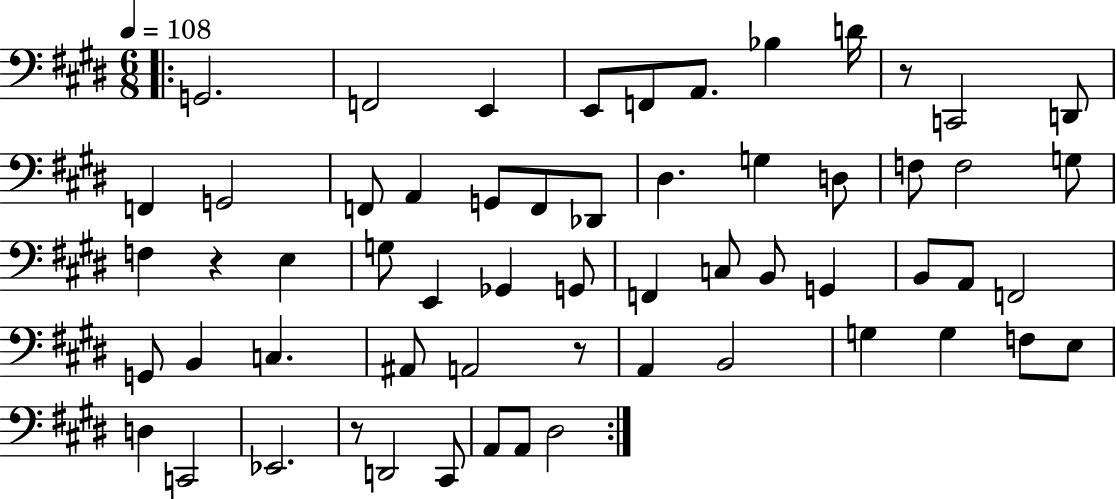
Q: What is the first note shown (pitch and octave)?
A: G2